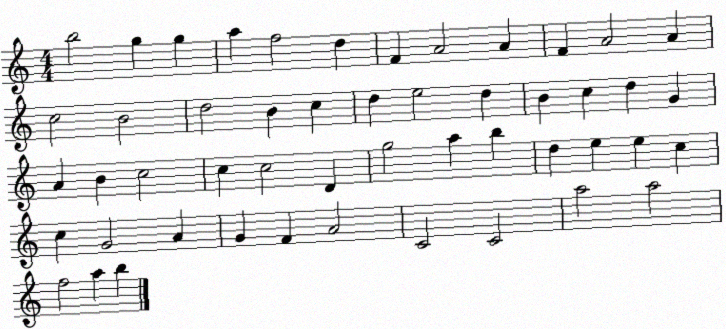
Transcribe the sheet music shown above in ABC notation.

X:1
T:
M:4/4
L:1/8
K:C
b4 g2 g2 | a2 f4 d2 | F2 A4 A2 | F2 A4 A2 |
c4 B4 | d4 B2 c2 | d2 e4 d2 | B2 c2 d2 G2 |
A2 B2 c4 | c2 c4 D2 | g4 a2 b2 | d2 e2 e2 c2 |
c2 G4 A2 | G2 F2 A4 | C4 C4 | a4 a4 |
f4 a2 b2 |]